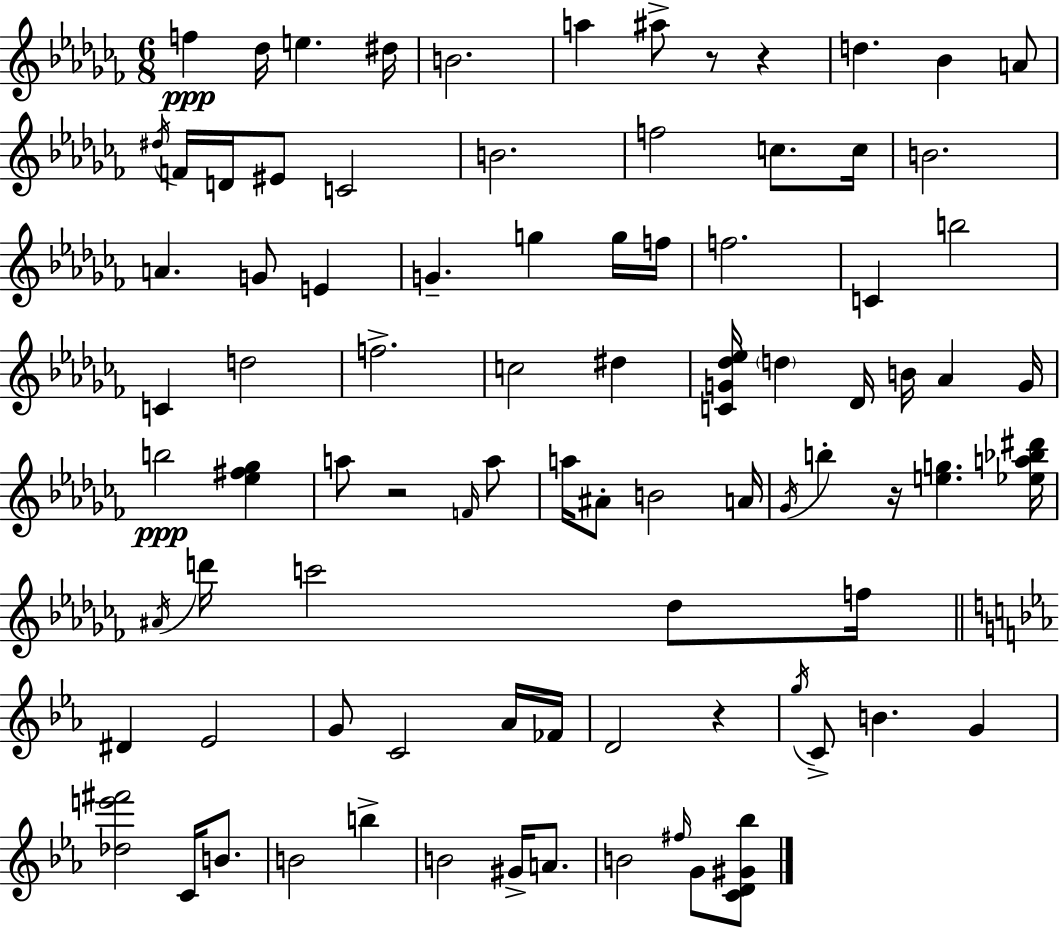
{
  \clef treble
  \numericTimeSignature
  \time 6/8
  \key aes \minor
  f''4\ppp des''16 e''4. dis''16 | b'2. | a''4 ais''8-> r8 r4 | d''4. bes'4 a'8 | \break \acciaccatura { dis''16 } f'16 d'16 eis'8 c'2 | b'2. | f''2 c''8. c''16 | b'2. | \break a'4. g'8 e'4 | g'4.-- g''4 g''16 f''16 | f''2. | c'4 b''2 | \break c'4 d''2 | f''2.-> | c''2 dis''4 | <c' g' des'' ees''>16 \parenthesize d''4 des'16 b'16 aes'4 g'16 | \break b''2\ppp <ees'' fis'' ges''>4 | a''8 r2 \grace { f'16 } a''8 | a''16 ais'8-. b'2 a'16 | \acciaccatura { ges'16 } b''4-. r16 <e'' g''>4. <ees'' a'' bes'' dis'''>16 | \break \acciaccatura { ais'16 } d'''16 c'''2 des''8 f''16 | \bar "||" \break \key ees \major dis'4 ees'2 | g'8 c'2 aes'16 fes'16 | d'2 r4 | \acciaccatura { g''16 } c'8-> b'4. g'4 | \break <des'' e''' fis'''>2 c'16 b'8. | b'2 b''4-> | b'2 gis'16-> a'8. | b'2 \grace { fis''16 } g'8 <c' d' gis' bes''>8 | \break \bar "|."
}